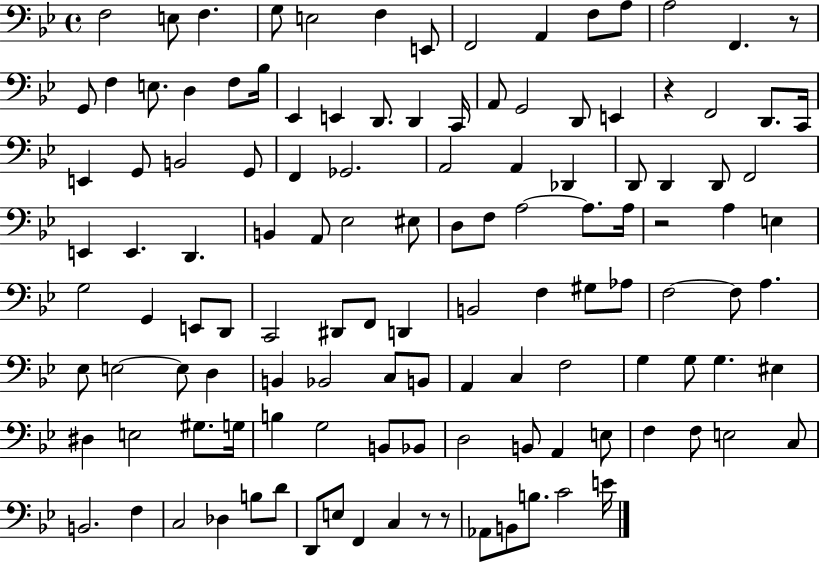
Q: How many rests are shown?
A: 5